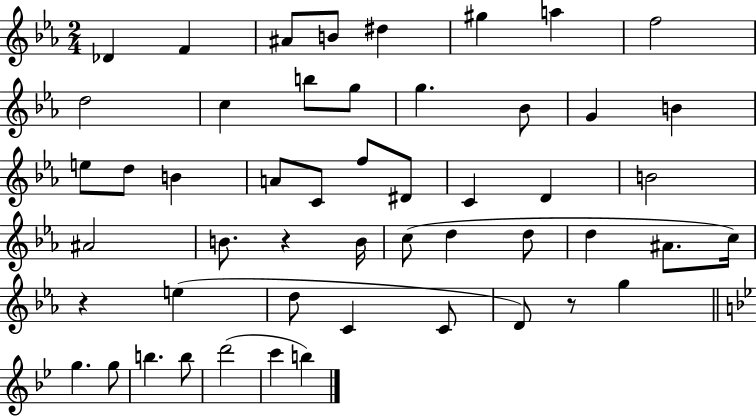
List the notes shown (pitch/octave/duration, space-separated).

Db4/q F4/q A#4/e B4/e D#5/q G#5/q A5/q F5/h D5/h C5/q B5/e G5/e G5/q. Bb4/e G4/q B4/q E5/e D5/e B4/q A4/e C4/e F5/e D#4/e C4/q D4/q B4/h A#4/h B4/e. R/q B4/s C5/e D5/q D5/e D5/q A#4/e. C5/s R/q E5/q D5/e C4/q C4/e D4/e R/e G5/q G5/q. G5/e B5/q. B5/e D6/h C6/q B5/q